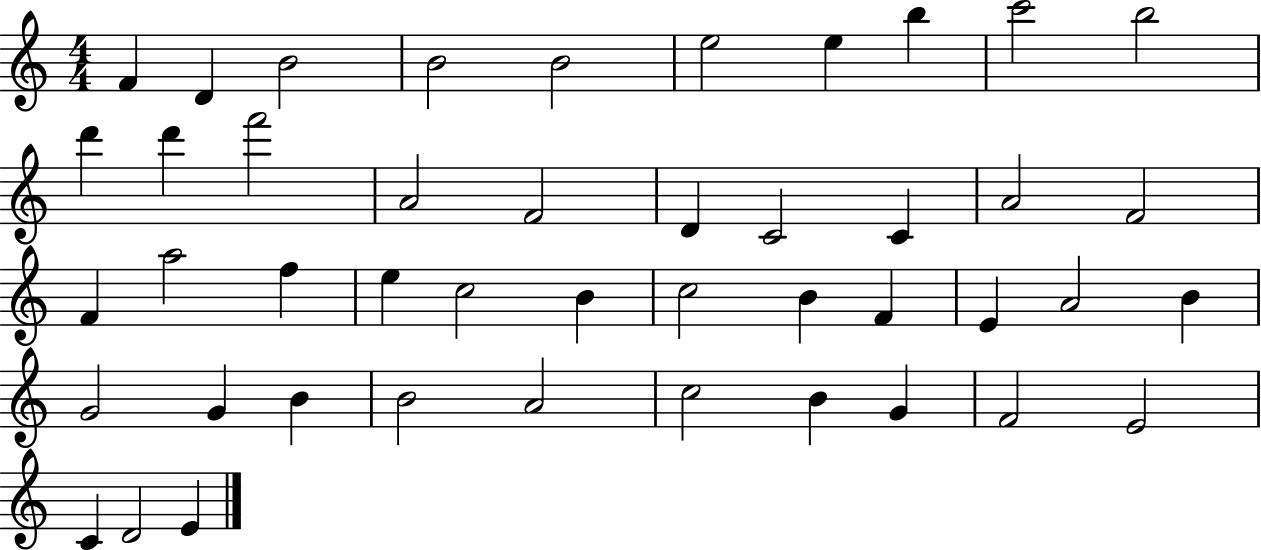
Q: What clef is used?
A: treble